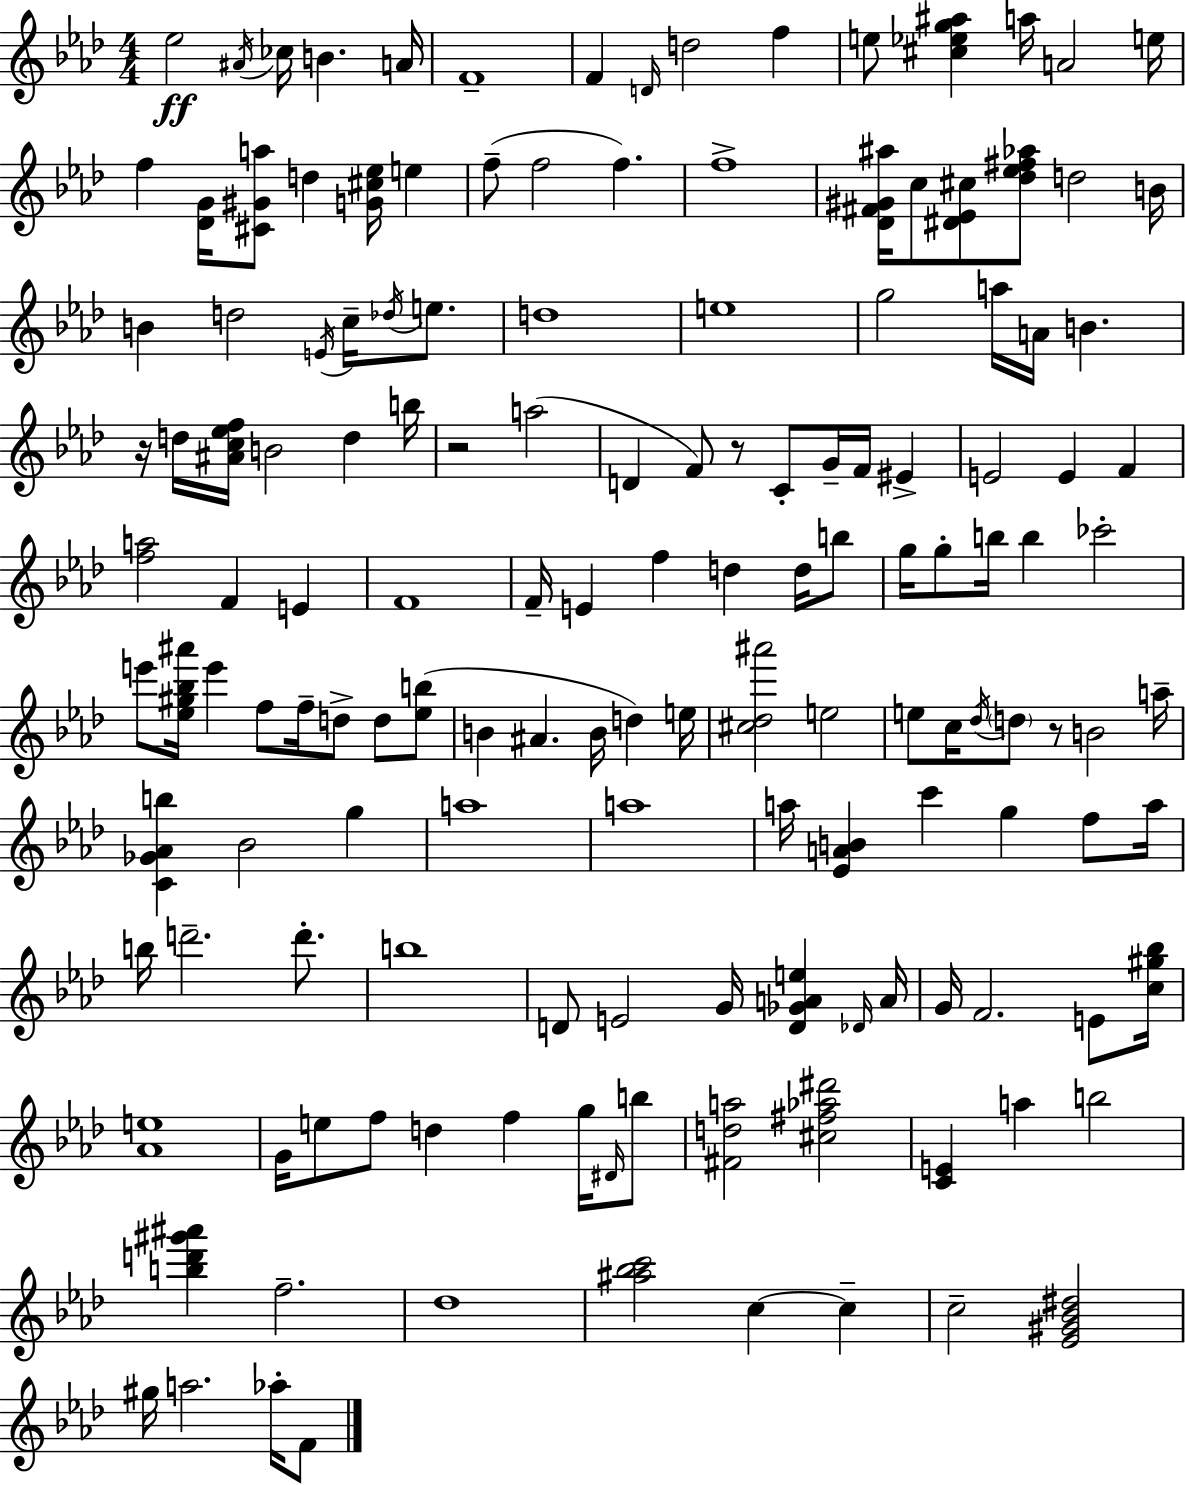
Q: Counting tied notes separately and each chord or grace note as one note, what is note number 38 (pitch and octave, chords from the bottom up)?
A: D5